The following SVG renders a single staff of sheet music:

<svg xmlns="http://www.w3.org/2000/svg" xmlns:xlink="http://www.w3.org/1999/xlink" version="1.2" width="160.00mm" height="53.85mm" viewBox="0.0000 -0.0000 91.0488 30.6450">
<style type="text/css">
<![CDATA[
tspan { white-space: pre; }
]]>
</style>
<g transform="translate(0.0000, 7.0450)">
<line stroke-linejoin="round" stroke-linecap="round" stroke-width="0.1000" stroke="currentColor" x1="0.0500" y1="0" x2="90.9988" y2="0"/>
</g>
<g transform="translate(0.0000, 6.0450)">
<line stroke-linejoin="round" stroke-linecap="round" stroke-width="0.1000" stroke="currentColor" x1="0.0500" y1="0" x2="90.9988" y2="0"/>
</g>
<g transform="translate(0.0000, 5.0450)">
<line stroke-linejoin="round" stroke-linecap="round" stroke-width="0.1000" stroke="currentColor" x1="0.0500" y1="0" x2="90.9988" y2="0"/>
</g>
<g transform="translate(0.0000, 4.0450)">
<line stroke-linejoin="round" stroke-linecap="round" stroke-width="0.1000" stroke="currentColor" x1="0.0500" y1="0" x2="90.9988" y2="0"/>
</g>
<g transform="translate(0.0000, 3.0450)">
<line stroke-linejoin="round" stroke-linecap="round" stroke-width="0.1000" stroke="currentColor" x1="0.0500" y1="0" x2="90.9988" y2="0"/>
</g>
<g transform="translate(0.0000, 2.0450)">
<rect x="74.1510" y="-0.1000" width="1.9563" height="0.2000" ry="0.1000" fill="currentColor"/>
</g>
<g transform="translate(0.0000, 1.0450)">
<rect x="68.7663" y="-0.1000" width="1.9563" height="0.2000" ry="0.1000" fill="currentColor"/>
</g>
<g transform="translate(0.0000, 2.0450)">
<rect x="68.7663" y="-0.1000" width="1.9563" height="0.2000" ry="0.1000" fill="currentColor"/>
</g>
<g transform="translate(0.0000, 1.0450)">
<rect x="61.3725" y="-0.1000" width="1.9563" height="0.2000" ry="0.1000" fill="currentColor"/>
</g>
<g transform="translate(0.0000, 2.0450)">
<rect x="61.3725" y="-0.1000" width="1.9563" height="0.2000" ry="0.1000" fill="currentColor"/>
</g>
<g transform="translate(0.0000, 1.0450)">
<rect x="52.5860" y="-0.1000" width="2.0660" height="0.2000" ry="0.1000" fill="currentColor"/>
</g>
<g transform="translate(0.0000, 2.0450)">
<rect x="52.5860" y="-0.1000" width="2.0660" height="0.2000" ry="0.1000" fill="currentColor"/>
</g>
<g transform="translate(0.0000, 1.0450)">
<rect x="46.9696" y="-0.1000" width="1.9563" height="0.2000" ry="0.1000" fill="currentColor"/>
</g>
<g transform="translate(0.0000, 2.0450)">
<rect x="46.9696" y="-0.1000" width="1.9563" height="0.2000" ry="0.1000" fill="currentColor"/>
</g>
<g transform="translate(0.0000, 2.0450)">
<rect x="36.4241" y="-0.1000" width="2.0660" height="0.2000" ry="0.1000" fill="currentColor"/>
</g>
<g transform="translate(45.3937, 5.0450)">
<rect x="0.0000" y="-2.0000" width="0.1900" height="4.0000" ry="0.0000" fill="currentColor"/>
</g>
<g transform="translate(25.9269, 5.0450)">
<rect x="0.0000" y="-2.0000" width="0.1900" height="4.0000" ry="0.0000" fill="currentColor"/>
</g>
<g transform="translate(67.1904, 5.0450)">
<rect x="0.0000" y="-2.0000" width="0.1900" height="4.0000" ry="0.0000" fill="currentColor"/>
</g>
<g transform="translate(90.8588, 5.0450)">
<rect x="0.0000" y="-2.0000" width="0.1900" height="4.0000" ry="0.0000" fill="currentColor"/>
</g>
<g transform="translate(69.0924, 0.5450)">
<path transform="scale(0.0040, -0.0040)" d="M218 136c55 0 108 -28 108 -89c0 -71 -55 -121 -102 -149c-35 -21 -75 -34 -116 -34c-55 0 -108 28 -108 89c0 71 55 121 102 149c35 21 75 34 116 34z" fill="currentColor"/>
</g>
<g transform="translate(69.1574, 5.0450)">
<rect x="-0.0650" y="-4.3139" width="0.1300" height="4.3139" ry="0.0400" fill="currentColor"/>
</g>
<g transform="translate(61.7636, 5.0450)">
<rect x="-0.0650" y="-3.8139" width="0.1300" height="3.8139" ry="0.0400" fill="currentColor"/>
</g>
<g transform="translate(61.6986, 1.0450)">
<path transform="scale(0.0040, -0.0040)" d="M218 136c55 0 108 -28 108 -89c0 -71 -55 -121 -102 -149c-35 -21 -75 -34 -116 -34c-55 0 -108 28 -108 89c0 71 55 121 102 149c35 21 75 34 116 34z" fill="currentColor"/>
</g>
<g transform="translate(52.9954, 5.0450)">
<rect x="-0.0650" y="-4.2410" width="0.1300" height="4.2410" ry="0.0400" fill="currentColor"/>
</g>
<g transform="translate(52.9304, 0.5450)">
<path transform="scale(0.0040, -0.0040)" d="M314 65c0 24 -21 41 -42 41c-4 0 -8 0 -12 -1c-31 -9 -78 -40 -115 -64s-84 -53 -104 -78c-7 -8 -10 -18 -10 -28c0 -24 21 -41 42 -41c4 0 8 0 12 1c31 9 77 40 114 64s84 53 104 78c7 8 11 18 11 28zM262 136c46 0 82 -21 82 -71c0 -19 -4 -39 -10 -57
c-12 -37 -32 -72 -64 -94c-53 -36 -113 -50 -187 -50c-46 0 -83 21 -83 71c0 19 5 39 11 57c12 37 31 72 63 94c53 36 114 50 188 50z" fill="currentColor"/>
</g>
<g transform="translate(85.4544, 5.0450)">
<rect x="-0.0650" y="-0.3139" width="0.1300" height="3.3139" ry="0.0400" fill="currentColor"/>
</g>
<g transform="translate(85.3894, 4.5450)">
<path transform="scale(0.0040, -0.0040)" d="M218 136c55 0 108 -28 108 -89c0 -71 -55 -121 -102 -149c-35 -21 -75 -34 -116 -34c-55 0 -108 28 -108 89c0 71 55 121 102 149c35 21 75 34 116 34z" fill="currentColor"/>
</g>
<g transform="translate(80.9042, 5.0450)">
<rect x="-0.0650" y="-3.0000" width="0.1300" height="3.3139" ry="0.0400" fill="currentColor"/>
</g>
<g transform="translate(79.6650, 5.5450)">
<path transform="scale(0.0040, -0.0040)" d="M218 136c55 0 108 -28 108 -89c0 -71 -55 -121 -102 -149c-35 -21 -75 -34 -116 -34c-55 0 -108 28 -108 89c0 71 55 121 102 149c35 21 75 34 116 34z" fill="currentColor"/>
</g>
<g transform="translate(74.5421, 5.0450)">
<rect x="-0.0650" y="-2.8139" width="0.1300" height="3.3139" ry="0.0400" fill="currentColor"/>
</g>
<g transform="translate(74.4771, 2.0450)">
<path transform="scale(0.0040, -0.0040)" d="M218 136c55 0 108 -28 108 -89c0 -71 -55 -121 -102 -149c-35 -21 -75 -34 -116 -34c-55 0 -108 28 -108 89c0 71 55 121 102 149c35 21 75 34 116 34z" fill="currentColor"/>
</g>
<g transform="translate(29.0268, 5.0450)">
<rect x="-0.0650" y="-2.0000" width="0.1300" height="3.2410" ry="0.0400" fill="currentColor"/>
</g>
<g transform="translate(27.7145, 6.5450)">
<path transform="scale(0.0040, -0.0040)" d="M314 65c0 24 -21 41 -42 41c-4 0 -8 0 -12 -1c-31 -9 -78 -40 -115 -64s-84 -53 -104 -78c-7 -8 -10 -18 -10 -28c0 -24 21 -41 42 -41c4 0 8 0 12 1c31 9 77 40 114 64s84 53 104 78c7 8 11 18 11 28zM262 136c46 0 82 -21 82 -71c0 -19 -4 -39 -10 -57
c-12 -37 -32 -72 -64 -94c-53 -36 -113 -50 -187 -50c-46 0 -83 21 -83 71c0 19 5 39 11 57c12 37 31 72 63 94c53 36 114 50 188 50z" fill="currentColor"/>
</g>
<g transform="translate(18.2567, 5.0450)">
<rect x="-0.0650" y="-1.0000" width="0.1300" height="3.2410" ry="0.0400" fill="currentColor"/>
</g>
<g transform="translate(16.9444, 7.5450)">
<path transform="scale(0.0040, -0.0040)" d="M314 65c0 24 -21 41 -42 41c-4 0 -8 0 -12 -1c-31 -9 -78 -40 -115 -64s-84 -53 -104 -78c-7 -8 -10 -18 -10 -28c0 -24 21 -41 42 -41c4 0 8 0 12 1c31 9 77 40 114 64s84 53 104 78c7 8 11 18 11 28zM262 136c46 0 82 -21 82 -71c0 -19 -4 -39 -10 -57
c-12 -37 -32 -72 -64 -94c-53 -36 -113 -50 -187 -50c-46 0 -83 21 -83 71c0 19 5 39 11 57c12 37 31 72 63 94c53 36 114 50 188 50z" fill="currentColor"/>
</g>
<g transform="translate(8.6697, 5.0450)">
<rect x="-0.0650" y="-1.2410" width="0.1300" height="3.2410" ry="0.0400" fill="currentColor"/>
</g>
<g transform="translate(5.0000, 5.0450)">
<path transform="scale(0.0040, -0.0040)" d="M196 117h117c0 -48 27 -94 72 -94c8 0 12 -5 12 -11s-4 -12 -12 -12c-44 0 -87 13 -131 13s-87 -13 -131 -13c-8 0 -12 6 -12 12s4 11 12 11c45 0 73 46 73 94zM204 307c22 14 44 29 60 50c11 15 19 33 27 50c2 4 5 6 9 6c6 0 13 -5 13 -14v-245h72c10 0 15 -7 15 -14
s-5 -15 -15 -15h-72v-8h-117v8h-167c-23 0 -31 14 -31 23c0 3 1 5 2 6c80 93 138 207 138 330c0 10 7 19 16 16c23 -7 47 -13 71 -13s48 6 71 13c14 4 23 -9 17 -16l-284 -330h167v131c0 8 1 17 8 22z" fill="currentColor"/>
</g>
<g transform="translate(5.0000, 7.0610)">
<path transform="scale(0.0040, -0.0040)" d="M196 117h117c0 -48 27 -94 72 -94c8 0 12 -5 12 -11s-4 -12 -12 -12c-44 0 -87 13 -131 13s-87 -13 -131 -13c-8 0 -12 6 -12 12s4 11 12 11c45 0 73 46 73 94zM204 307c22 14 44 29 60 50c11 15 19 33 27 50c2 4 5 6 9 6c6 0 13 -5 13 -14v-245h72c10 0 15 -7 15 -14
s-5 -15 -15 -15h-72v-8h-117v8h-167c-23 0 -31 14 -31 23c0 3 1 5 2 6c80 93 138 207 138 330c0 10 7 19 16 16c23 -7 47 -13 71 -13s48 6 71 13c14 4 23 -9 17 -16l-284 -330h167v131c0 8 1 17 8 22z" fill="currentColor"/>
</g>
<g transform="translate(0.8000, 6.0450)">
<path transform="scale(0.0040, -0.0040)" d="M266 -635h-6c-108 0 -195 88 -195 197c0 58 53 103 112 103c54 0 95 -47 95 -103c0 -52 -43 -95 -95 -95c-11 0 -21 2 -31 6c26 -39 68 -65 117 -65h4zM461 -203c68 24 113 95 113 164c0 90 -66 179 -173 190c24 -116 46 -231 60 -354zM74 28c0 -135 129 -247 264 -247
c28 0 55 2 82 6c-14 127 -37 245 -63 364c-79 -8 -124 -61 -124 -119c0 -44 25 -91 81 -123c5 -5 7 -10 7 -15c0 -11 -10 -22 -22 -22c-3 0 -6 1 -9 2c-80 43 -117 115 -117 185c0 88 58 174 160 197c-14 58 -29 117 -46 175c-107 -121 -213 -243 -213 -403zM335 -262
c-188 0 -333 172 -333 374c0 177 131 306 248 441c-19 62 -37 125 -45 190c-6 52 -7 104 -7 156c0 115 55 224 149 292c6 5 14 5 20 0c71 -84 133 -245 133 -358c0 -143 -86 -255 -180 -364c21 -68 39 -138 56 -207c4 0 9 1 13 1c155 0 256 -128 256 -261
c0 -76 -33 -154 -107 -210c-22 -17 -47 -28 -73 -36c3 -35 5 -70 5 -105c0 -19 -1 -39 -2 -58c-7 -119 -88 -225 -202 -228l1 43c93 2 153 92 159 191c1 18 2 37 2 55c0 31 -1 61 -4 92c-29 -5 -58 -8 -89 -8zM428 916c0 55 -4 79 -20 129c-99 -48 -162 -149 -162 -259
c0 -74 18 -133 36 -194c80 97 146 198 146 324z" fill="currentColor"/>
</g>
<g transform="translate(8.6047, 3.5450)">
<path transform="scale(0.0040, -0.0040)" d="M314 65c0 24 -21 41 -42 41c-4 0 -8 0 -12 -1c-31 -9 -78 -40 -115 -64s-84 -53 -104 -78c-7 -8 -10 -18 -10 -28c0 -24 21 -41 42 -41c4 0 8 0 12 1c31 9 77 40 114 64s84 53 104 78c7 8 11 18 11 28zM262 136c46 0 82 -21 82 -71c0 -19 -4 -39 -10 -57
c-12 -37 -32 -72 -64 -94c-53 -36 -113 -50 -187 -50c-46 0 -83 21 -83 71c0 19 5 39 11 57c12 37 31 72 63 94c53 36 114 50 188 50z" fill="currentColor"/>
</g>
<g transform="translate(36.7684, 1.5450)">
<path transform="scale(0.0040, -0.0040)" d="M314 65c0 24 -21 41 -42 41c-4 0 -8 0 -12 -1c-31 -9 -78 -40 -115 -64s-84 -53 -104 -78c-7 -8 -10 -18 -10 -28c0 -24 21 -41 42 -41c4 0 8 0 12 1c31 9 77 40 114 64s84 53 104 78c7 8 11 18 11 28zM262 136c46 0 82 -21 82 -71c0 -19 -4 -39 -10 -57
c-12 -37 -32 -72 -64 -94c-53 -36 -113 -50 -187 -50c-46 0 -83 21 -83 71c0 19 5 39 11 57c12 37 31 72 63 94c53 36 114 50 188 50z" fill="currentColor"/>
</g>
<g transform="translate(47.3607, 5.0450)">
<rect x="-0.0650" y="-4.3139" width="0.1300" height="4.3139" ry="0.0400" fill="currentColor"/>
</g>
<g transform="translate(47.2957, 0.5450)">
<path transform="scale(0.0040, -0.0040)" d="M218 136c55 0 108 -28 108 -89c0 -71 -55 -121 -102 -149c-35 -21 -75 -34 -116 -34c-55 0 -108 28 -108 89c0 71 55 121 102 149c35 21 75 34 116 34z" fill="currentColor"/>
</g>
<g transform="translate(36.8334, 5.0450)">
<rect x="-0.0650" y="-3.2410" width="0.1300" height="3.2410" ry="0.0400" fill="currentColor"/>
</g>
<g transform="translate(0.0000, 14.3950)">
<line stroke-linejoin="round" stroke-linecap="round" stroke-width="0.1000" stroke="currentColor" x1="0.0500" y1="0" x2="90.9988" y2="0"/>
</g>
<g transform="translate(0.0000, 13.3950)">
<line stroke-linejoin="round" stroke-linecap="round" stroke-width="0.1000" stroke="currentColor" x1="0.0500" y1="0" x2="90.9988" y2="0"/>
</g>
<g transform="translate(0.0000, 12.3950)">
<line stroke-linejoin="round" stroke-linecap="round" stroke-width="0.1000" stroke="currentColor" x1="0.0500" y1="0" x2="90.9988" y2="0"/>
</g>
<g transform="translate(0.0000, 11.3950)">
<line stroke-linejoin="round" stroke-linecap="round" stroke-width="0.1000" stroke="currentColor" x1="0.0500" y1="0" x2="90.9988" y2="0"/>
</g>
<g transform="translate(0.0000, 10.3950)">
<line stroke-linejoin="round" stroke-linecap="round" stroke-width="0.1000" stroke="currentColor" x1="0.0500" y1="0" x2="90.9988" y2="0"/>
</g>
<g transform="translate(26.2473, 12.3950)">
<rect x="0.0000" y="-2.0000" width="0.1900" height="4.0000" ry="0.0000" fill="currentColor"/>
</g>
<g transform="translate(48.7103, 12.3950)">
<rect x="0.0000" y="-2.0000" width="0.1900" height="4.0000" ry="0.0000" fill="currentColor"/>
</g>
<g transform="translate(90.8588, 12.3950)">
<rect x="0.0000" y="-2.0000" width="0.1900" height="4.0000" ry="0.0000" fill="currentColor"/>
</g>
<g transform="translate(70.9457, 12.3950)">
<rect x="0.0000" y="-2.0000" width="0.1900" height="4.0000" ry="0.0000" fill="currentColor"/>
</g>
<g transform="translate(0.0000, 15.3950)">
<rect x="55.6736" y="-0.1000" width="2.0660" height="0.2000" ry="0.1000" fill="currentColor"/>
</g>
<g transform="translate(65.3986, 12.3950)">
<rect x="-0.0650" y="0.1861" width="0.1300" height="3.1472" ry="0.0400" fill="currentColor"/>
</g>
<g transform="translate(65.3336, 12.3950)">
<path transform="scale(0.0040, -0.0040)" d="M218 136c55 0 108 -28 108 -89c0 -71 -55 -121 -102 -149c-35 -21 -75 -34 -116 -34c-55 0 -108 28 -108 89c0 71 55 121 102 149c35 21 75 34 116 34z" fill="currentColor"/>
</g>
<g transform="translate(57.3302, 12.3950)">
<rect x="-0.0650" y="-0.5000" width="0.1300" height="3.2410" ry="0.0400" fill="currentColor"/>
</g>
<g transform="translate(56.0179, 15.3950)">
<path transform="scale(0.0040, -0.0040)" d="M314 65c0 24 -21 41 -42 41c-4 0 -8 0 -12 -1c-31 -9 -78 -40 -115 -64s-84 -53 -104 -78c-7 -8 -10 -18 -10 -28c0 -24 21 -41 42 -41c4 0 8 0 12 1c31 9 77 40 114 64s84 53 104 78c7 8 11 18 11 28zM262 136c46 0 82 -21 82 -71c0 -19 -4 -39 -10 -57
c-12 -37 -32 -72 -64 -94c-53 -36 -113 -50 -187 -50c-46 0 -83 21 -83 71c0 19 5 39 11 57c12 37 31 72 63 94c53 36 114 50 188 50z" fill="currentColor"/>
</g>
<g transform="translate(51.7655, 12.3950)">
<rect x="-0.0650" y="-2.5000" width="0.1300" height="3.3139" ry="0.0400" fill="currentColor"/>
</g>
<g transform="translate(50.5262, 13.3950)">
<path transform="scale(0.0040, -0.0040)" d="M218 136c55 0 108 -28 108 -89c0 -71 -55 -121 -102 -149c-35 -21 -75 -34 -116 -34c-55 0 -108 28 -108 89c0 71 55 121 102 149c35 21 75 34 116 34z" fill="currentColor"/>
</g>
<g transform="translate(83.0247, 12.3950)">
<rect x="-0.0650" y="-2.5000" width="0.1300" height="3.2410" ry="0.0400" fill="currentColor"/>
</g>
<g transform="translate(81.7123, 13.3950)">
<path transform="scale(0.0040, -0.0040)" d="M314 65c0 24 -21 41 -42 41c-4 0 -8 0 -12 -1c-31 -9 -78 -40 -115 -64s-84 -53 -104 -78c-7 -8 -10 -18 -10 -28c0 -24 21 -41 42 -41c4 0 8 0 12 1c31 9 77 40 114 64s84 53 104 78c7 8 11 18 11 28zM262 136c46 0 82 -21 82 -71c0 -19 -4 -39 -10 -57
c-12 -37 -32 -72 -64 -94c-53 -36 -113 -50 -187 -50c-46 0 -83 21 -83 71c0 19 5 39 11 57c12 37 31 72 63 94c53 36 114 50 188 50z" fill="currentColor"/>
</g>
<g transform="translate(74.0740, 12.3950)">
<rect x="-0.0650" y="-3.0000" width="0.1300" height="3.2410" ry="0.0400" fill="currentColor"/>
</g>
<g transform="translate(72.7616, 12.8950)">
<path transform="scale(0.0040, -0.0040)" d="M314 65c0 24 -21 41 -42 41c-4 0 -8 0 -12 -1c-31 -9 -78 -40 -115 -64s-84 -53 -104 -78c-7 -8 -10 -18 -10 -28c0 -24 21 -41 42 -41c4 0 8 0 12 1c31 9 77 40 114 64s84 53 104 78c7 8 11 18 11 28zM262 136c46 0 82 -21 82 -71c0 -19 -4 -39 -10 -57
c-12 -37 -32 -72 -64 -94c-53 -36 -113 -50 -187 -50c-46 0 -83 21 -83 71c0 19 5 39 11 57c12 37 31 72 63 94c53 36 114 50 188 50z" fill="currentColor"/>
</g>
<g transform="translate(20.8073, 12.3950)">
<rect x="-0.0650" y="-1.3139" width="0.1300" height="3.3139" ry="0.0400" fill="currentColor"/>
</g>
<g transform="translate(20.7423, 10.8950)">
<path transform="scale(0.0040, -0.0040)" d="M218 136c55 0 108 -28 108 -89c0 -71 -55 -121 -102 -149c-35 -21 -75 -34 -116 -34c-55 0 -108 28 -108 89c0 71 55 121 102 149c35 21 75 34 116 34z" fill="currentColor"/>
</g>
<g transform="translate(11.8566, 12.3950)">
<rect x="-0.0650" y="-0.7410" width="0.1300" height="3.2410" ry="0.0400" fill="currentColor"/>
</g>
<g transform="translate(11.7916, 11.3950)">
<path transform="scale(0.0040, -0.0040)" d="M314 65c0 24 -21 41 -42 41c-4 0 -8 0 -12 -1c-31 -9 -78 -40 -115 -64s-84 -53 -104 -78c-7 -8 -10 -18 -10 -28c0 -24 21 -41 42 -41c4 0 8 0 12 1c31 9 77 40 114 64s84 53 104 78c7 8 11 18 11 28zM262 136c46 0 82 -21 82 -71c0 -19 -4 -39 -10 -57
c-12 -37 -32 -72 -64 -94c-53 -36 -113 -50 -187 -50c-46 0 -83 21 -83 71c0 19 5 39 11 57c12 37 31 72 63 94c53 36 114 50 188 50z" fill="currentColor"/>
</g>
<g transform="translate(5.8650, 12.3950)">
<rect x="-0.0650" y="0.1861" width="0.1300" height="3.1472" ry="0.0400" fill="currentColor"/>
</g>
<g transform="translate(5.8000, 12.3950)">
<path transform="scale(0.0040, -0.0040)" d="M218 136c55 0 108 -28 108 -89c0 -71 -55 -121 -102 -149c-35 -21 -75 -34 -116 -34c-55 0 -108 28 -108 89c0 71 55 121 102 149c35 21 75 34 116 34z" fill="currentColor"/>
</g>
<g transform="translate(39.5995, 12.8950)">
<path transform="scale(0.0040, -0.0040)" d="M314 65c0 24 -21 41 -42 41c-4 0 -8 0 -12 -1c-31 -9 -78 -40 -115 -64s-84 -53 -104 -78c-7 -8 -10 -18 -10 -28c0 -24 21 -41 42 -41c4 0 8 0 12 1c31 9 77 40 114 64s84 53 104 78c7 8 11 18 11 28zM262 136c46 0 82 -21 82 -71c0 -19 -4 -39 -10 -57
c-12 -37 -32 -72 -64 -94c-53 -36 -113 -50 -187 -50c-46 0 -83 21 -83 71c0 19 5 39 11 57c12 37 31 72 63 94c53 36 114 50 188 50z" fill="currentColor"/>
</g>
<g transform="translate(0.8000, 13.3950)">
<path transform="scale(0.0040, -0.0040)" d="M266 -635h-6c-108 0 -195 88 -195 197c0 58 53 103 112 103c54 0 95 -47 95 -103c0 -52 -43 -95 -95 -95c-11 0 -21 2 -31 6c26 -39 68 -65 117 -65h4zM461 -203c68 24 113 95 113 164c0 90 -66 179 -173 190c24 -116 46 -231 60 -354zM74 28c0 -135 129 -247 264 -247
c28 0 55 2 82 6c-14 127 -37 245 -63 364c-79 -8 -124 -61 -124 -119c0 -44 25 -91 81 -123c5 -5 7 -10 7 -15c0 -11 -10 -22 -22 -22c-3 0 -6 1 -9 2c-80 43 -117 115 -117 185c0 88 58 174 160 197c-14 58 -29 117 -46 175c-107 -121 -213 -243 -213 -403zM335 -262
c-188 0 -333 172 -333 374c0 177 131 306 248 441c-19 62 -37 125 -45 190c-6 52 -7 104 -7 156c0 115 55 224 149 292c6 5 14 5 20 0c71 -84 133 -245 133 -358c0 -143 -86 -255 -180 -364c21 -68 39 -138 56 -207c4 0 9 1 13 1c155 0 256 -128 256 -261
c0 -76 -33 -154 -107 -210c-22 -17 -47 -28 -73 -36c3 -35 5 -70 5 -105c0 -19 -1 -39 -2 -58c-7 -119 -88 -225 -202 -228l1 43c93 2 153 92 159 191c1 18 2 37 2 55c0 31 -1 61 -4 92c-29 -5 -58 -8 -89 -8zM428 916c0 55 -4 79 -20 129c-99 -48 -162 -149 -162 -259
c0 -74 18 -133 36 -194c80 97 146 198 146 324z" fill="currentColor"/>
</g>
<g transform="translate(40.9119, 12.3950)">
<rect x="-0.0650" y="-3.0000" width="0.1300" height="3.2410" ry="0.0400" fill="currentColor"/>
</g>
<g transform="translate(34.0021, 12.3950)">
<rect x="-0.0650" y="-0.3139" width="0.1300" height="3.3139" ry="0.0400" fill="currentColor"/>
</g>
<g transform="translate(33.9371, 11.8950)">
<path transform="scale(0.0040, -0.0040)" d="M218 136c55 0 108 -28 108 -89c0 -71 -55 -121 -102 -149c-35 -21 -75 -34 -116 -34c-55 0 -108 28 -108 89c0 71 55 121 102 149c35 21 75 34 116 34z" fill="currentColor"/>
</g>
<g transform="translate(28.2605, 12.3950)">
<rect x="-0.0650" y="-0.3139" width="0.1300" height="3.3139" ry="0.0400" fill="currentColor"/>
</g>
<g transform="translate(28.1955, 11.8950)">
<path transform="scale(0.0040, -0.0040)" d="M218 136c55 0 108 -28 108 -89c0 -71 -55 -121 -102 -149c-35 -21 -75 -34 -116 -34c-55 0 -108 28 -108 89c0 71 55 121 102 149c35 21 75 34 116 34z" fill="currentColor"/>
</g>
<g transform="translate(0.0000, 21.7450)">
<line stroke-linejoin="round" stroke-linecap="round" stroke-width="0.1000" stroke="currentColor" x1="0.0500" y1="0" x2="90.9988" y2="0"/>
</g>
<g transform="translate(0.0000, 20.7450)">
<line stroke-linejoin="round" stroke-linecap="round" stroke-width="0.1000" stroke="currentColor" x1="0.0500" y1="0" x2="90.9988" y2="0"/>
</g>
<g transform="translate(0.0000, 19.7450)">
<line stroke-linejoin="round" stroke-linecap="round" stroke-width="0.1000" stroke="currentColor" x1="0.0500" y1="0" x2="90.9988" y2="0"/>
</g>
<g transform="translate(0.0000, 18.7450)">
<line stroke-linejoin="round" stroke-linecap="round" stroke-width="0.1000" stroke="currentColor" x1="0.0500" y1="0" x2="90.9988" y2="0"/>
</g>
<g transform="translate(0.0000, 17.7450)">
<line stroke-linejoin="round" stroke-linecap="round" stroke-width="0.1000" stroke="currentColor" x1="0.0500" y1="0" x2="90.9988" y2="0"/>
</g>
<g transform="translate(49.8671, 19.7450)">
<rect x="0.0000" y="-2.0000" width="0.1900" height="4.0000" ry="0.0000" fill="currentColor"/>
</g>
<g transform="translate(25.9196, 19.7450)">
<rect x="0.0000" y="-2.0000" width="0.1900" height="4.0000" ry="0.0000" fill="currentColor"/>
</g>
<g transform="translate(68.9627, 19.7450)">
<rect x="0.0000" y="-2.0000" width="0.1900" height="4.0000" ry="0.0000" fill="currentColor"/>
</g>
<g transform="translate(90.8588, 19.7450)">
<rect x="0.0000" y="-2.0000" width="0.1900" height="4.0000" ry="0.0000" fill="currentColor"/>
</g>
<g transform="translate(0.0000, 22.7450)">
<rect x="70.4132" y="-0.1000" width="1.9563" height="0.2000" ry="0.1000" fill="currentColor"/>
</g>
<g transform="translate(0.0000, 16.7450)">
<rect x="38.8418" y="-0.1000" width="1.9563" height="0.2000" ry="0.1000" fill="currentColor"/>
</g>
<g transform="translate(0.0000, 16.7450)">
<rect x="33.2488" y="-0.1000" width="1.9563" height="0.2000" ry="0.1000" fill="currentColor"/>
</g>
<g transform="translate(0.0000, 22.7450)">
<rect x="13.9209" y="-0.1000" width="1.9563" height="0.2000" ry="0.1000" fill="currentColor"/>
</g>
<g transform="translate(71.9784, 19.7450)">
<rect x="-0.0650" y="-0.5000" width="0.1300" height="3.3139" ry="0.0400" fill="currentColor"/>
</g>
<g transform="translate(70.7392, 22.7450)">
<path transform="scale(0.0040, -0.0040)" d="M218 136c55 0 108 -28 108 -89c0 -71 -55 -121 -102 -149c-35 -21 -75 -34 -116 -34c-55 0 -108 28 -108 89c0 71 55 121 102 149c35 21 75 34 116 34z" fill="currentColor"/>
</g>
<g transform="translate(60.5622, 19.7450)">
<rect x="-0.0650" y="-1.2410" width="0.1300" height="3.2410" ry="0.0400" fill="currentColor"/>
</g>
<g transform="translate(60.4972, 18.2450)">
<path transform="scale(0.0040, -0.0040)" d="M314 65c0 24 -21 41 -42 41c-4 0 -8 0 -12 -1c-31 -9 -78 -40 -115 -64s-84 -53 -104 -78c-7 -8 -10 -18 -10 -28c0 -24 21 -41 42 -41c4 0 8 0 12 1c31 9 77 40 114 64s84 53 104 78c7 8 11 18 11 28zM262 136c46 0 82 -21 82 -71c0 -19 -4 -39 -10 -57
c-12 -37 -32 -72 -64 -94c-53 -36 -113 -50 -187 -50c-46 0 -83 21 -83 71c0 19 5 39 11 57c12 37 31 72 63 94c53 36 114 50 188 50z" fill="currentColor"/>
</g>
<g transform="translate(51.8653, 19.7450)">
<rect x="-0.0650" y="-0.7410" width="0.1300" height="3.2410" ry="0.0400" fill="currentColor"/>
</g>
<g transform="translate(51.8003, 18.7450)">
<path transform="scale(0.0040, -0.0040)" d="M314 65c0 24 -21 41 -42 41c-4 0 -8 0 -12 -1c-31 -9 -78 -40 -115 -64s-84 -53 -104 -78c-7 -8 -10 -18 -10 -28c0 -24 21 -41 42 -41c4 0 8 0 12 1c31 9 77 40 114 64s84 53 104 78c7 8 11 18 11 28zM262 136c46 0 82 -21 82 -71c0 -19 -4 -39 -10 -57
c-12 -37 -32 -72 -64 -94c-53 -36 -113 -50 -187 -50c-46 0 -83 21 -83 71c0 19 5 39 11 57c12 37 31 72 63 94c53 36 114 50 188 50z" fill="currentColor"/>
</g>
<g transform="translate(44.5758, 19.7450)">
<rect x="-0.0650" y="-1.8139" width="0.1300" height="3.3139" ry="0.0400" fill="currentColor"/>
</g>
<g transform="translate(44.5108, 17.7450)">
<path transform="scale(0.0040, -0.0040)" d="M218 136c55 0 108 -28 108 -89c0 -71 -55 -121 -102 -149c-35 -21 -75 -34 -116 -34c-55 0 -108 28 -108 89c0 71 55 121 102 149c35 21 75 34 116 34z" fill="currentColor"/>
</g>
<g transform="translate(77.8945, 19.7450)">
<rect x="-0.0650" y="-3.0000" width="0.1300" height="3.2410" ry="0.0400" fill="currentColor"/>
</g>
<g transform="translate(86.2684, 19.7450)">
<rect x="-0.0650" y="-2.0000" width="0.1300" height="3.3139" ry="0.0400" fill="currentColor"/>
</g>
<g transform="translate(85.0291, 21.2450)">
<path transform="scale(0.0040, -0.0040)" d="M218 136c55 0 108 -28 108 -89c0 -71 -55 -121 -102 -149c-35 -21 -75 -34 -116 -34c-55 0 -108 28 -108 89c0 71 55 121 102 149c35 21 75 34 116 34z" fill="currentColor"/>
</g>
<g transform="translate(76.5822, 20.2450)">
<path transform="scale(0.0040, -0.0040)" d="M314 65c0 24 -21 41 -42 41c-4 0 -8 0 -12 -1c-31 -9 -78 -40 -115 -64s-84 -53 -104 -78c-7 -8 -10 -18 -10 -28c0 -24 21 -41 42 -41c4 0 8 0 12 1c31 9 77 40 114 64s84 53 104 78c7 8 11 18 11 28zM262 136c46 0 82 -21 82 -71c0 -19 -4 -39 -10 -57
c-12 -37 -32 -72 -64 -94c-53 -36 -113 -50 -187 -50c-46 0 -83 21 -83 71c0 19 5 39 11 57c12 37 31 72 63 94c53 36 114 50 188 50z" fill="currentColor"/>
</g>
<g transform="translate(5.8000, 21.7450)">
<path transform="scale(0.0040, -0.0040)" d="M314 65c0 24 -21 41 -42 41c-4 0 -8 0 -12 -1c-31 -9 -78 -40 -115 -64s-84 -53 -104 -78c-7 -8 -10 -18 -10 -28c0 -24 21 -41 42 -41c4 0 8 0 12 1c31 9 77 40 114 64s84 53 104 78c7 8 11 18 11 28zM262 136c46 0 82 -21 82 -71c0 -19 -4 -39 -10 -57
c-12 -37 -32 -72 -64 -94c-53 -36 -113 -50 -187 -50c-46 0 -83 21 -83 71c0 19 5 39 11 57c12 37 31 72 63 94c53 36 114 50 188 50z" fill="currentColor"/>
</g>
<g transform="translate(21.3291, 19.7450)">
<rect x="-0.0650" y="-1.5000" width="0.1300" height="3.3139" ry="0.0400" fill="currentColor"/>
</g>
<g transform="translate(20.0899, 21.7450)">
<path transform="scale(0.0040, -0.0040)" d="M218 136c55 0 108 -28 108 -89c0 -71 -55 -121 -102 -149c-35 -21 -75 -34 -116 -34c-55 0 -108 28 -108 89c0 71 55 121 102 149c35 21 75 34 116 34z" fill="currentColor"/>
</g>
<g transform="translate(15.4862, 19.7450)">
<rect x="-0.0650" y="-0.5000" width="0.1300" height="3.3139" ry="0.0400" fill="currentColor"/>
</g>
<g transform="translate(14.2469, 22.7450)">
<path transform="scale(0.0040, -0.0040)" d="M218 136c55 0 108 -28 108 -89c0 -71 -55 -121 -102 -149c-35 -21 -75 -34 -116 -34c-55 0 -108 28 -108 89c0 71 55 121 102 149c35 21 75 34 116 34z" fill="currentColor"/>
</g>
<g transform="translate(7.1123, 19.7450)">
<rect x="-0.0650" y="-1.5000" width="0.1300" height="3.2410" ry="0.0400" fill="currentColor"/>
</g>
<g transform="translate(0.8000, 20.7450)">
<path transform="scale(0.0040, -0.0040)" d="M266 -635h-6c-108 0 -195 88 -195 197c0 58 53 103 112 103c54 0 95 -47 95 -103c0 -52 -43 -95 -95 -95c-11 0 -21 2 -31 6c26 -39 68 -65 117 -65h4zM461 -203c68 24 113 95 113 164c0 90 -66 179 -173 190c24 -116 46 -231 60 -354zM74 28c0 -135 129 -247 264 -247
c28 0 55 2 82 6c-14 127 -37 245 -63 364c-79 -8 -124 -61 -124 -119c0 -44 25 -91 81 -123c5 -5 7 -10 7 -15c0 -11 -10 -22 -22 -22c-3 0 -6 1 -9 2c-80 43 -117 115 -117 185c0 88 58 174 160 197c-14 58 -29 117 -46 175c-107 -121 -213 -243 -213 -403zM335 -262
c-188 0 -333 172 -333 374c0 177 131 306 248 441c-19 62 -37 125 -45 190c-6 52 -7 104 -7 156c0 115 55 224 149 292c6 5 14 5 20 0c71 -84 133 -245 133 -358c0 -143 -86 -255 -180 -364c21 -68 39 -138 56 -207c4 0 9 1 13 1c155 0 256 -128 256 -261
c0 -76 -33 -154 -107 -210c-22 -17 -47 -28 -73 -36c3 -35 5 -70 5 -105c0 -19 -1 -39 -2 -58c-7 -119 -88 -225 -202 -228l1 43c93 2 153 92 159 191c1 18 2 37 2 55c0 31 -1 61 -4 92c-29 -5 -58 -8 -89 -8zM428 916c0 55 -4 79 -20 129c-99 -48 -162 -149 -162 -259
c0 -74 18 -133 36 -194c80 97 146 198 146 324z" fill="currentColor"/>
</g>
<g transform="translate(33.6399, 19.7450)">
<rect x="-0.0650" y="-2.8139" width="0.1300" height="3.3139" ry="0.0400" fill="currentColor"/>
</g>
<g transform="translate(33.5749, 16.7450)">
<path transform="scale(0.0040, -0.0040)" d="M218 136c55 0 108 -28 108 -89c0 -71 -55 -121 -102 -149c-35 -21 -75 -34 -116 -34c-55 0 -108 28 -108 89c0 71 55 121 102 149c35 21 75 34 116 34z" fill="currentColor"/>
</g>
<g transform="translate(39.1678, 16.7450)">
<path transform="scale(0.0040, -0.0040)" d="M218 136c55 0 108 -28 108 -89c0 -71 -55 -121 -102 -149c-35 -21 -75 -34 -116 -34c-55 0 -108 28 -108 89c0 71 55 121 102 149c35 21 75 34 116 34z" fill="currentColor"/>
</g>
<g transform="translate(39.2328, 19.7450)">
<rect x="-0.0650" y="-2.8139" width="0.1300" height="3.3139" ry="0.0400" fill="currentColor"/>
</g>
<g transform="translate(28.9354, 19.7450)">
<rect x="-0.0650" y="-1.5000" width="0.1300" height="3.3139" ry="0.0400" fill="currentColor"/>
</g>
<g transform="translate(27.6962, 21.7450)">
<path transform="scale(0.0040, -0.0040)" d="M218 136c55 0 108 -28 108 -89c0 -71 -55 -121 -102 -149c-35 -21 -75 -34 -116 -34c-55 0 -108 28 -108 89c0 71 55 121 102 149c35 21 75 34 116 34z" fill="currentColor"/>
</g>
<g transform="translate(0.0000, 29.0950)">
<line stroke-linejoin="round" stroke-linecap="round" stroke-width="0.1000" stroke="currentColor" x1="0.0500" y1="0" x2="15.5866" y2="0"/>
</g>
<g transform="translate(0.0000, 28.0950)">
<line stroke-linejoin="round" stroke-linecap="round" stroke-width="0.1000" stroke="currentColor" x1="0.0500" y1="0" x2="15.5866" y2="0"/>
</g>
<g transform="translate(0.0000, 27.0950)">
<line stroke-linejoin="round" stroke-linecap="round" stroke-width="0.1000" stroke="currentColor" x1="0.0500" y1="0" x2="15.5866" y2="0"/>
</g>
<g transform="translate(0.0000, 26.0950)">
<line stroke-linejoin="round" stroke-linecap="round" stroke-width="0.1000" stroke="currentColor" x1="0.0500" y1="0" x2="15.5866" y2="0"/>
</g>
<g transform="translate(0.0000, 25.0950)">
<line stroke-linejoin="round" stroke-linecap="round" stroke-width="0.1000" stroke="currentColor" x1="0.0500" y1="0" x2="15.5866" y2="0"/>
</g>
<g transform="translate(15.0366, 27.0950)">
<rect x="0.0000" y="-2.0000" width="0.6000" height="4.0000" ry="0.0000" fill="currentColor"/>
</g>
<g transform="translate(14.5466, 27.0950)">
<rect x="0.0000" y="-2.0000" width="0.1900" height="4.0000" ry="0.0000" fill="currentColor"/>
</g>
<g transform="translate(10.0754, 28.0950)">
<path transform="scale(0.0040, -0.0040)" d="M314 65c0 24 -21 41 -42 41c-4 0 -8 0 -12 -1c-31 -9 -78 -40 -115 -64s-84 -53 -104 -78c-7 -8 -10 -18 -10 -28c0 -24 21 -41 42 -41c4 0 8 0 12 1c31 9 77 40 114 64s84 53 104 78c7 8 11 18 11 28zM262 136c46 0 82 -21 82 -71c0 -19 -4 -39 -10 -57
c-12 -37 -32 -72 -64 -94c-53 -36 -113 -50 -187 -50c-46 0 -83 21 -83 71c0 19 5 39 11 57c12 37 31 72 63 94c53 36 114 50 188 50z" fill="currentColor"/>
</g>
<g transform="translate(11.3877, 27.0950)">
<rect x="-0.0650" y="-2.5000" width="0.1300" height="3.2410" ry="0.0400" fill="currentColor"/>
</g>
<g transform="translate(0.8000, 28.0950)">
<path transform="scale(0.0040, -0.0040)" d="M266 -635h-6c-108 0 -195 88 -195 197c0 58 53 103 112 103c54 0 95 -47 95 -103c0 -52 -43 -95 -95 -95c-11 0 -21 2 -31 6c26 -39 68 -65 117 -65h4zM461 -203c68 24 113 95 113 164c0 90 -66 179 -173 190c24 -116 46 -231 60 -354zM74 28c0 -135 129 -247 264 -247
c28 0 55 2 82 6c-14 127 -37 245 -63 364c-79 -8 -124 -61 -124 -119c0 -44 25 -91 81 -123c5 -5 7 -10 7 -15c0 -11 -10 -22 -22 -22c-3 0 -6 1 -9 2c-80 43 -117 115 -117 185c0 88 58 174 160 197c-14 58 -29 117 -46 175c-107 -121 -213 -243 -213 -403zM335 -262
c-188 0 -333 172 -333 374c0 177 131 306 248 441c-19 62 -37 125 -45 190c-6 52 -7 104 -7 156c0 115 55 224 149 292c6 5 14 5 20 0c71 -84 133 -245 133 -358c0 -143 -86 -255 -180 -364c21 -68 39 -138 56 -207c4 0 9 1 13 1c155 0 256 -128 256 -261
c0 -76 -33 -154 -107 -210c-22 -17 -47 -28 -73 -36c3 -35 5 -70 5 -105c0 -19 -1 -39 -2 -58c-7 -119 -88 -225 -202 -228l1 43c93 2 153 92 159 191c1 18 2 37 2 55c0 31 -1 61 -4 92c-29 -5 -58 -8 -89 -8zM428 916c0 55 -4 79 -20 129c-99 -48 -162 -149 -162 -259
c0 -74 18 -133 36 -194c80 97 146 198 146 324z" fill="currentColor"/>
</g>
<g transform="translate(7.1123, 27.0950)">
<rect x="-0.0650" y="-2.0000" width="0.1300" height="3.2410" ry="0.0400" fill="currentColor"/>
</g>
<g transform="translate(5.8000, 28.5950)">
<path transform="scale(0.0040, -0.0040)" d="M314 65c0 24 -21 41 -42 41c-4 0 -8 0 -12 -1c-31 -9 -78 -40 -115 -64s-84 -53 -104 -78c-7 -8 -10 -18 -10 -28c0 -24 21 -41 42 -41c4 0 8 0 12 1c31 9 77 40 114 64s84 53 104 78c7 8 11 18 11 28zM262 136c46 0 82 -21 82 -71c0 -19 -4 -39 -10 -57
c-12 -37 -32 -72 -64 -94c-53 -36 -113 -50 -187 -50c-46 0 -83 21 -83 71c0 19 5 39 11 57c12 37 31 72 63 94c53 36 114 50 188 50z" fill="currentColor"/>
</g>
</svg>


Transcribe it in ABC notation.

X:1
T:
M:4/4
L:1/8
K:C
e4 D4 | F4 b4 | d'2 d'4 c'2 | d'2 a2 A2 c2 |
B2 d4 e2 | c2 c2 A4 | G2 C4 B2 | A4 G4 |
E4 C2 E2 | E2 a2 a2 f2 | d4 e4 | C2 A4 F2 |
F4 G4 |]